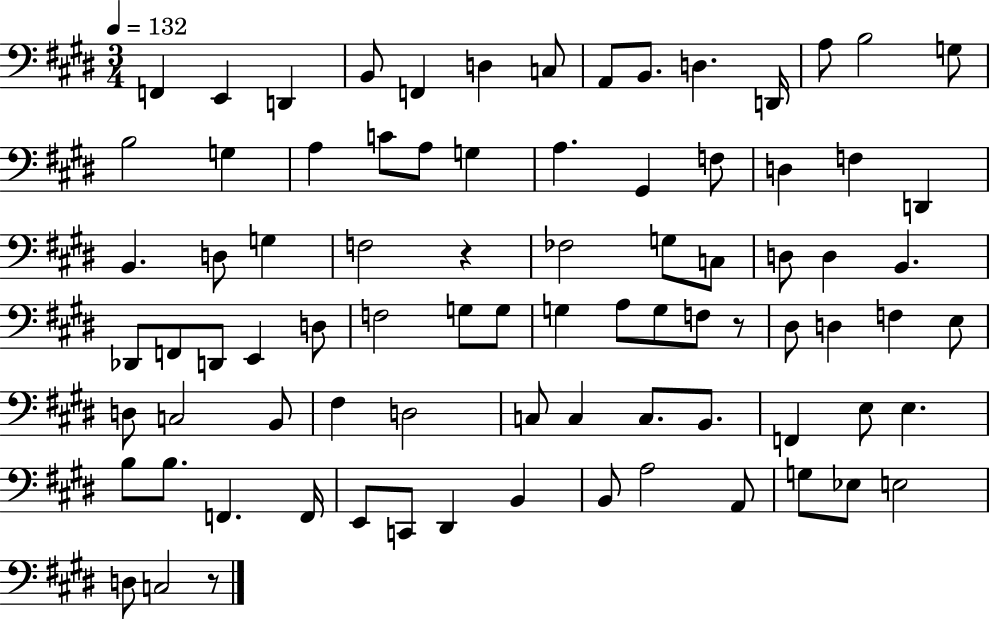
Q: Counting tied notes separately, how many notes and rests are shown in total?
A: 83